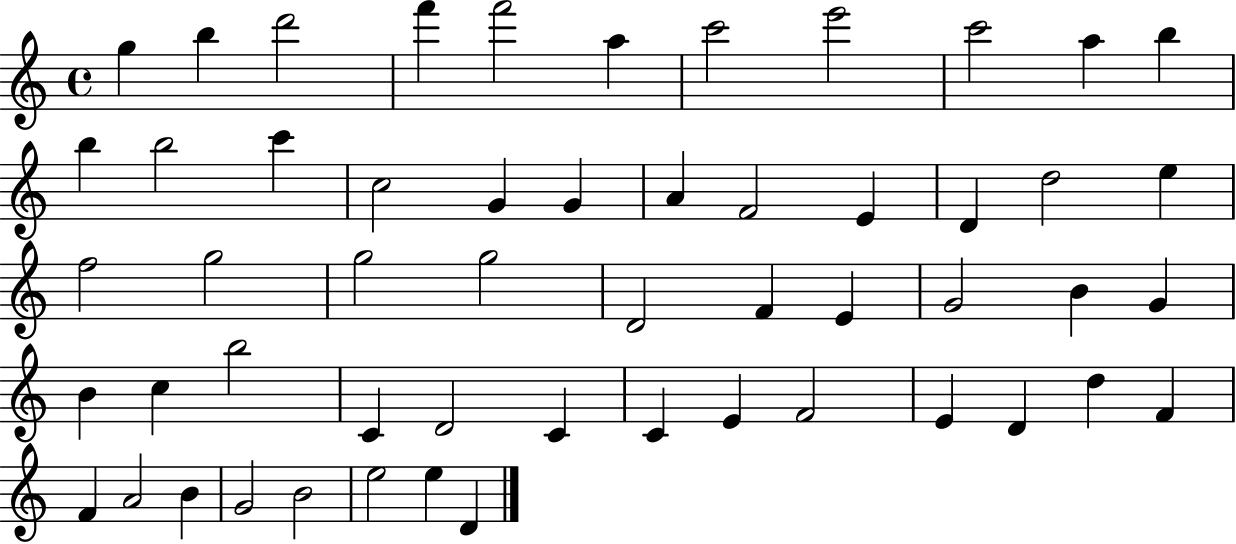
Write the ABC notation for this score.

X:1
T:
M:C
L:1/8
K:C
g2 b2 d'4 | f'2 f'4 a2 | c'4 e'4 | c'4 a2 b2 |
b2 b4 c'2 | c4 G2 G2 | A2 F4 E2 | D2 d4 e2 |
f4 g4 | g4 g4 | D4 F2 E2 | G4 B2 G2 |
B2 c2 b4 | C2 D4 C2 | C2 E2 F4 | E2 D2 d2 F2 |
F2 A4 B2 | G4 B4 | e4 e2 D2 |]